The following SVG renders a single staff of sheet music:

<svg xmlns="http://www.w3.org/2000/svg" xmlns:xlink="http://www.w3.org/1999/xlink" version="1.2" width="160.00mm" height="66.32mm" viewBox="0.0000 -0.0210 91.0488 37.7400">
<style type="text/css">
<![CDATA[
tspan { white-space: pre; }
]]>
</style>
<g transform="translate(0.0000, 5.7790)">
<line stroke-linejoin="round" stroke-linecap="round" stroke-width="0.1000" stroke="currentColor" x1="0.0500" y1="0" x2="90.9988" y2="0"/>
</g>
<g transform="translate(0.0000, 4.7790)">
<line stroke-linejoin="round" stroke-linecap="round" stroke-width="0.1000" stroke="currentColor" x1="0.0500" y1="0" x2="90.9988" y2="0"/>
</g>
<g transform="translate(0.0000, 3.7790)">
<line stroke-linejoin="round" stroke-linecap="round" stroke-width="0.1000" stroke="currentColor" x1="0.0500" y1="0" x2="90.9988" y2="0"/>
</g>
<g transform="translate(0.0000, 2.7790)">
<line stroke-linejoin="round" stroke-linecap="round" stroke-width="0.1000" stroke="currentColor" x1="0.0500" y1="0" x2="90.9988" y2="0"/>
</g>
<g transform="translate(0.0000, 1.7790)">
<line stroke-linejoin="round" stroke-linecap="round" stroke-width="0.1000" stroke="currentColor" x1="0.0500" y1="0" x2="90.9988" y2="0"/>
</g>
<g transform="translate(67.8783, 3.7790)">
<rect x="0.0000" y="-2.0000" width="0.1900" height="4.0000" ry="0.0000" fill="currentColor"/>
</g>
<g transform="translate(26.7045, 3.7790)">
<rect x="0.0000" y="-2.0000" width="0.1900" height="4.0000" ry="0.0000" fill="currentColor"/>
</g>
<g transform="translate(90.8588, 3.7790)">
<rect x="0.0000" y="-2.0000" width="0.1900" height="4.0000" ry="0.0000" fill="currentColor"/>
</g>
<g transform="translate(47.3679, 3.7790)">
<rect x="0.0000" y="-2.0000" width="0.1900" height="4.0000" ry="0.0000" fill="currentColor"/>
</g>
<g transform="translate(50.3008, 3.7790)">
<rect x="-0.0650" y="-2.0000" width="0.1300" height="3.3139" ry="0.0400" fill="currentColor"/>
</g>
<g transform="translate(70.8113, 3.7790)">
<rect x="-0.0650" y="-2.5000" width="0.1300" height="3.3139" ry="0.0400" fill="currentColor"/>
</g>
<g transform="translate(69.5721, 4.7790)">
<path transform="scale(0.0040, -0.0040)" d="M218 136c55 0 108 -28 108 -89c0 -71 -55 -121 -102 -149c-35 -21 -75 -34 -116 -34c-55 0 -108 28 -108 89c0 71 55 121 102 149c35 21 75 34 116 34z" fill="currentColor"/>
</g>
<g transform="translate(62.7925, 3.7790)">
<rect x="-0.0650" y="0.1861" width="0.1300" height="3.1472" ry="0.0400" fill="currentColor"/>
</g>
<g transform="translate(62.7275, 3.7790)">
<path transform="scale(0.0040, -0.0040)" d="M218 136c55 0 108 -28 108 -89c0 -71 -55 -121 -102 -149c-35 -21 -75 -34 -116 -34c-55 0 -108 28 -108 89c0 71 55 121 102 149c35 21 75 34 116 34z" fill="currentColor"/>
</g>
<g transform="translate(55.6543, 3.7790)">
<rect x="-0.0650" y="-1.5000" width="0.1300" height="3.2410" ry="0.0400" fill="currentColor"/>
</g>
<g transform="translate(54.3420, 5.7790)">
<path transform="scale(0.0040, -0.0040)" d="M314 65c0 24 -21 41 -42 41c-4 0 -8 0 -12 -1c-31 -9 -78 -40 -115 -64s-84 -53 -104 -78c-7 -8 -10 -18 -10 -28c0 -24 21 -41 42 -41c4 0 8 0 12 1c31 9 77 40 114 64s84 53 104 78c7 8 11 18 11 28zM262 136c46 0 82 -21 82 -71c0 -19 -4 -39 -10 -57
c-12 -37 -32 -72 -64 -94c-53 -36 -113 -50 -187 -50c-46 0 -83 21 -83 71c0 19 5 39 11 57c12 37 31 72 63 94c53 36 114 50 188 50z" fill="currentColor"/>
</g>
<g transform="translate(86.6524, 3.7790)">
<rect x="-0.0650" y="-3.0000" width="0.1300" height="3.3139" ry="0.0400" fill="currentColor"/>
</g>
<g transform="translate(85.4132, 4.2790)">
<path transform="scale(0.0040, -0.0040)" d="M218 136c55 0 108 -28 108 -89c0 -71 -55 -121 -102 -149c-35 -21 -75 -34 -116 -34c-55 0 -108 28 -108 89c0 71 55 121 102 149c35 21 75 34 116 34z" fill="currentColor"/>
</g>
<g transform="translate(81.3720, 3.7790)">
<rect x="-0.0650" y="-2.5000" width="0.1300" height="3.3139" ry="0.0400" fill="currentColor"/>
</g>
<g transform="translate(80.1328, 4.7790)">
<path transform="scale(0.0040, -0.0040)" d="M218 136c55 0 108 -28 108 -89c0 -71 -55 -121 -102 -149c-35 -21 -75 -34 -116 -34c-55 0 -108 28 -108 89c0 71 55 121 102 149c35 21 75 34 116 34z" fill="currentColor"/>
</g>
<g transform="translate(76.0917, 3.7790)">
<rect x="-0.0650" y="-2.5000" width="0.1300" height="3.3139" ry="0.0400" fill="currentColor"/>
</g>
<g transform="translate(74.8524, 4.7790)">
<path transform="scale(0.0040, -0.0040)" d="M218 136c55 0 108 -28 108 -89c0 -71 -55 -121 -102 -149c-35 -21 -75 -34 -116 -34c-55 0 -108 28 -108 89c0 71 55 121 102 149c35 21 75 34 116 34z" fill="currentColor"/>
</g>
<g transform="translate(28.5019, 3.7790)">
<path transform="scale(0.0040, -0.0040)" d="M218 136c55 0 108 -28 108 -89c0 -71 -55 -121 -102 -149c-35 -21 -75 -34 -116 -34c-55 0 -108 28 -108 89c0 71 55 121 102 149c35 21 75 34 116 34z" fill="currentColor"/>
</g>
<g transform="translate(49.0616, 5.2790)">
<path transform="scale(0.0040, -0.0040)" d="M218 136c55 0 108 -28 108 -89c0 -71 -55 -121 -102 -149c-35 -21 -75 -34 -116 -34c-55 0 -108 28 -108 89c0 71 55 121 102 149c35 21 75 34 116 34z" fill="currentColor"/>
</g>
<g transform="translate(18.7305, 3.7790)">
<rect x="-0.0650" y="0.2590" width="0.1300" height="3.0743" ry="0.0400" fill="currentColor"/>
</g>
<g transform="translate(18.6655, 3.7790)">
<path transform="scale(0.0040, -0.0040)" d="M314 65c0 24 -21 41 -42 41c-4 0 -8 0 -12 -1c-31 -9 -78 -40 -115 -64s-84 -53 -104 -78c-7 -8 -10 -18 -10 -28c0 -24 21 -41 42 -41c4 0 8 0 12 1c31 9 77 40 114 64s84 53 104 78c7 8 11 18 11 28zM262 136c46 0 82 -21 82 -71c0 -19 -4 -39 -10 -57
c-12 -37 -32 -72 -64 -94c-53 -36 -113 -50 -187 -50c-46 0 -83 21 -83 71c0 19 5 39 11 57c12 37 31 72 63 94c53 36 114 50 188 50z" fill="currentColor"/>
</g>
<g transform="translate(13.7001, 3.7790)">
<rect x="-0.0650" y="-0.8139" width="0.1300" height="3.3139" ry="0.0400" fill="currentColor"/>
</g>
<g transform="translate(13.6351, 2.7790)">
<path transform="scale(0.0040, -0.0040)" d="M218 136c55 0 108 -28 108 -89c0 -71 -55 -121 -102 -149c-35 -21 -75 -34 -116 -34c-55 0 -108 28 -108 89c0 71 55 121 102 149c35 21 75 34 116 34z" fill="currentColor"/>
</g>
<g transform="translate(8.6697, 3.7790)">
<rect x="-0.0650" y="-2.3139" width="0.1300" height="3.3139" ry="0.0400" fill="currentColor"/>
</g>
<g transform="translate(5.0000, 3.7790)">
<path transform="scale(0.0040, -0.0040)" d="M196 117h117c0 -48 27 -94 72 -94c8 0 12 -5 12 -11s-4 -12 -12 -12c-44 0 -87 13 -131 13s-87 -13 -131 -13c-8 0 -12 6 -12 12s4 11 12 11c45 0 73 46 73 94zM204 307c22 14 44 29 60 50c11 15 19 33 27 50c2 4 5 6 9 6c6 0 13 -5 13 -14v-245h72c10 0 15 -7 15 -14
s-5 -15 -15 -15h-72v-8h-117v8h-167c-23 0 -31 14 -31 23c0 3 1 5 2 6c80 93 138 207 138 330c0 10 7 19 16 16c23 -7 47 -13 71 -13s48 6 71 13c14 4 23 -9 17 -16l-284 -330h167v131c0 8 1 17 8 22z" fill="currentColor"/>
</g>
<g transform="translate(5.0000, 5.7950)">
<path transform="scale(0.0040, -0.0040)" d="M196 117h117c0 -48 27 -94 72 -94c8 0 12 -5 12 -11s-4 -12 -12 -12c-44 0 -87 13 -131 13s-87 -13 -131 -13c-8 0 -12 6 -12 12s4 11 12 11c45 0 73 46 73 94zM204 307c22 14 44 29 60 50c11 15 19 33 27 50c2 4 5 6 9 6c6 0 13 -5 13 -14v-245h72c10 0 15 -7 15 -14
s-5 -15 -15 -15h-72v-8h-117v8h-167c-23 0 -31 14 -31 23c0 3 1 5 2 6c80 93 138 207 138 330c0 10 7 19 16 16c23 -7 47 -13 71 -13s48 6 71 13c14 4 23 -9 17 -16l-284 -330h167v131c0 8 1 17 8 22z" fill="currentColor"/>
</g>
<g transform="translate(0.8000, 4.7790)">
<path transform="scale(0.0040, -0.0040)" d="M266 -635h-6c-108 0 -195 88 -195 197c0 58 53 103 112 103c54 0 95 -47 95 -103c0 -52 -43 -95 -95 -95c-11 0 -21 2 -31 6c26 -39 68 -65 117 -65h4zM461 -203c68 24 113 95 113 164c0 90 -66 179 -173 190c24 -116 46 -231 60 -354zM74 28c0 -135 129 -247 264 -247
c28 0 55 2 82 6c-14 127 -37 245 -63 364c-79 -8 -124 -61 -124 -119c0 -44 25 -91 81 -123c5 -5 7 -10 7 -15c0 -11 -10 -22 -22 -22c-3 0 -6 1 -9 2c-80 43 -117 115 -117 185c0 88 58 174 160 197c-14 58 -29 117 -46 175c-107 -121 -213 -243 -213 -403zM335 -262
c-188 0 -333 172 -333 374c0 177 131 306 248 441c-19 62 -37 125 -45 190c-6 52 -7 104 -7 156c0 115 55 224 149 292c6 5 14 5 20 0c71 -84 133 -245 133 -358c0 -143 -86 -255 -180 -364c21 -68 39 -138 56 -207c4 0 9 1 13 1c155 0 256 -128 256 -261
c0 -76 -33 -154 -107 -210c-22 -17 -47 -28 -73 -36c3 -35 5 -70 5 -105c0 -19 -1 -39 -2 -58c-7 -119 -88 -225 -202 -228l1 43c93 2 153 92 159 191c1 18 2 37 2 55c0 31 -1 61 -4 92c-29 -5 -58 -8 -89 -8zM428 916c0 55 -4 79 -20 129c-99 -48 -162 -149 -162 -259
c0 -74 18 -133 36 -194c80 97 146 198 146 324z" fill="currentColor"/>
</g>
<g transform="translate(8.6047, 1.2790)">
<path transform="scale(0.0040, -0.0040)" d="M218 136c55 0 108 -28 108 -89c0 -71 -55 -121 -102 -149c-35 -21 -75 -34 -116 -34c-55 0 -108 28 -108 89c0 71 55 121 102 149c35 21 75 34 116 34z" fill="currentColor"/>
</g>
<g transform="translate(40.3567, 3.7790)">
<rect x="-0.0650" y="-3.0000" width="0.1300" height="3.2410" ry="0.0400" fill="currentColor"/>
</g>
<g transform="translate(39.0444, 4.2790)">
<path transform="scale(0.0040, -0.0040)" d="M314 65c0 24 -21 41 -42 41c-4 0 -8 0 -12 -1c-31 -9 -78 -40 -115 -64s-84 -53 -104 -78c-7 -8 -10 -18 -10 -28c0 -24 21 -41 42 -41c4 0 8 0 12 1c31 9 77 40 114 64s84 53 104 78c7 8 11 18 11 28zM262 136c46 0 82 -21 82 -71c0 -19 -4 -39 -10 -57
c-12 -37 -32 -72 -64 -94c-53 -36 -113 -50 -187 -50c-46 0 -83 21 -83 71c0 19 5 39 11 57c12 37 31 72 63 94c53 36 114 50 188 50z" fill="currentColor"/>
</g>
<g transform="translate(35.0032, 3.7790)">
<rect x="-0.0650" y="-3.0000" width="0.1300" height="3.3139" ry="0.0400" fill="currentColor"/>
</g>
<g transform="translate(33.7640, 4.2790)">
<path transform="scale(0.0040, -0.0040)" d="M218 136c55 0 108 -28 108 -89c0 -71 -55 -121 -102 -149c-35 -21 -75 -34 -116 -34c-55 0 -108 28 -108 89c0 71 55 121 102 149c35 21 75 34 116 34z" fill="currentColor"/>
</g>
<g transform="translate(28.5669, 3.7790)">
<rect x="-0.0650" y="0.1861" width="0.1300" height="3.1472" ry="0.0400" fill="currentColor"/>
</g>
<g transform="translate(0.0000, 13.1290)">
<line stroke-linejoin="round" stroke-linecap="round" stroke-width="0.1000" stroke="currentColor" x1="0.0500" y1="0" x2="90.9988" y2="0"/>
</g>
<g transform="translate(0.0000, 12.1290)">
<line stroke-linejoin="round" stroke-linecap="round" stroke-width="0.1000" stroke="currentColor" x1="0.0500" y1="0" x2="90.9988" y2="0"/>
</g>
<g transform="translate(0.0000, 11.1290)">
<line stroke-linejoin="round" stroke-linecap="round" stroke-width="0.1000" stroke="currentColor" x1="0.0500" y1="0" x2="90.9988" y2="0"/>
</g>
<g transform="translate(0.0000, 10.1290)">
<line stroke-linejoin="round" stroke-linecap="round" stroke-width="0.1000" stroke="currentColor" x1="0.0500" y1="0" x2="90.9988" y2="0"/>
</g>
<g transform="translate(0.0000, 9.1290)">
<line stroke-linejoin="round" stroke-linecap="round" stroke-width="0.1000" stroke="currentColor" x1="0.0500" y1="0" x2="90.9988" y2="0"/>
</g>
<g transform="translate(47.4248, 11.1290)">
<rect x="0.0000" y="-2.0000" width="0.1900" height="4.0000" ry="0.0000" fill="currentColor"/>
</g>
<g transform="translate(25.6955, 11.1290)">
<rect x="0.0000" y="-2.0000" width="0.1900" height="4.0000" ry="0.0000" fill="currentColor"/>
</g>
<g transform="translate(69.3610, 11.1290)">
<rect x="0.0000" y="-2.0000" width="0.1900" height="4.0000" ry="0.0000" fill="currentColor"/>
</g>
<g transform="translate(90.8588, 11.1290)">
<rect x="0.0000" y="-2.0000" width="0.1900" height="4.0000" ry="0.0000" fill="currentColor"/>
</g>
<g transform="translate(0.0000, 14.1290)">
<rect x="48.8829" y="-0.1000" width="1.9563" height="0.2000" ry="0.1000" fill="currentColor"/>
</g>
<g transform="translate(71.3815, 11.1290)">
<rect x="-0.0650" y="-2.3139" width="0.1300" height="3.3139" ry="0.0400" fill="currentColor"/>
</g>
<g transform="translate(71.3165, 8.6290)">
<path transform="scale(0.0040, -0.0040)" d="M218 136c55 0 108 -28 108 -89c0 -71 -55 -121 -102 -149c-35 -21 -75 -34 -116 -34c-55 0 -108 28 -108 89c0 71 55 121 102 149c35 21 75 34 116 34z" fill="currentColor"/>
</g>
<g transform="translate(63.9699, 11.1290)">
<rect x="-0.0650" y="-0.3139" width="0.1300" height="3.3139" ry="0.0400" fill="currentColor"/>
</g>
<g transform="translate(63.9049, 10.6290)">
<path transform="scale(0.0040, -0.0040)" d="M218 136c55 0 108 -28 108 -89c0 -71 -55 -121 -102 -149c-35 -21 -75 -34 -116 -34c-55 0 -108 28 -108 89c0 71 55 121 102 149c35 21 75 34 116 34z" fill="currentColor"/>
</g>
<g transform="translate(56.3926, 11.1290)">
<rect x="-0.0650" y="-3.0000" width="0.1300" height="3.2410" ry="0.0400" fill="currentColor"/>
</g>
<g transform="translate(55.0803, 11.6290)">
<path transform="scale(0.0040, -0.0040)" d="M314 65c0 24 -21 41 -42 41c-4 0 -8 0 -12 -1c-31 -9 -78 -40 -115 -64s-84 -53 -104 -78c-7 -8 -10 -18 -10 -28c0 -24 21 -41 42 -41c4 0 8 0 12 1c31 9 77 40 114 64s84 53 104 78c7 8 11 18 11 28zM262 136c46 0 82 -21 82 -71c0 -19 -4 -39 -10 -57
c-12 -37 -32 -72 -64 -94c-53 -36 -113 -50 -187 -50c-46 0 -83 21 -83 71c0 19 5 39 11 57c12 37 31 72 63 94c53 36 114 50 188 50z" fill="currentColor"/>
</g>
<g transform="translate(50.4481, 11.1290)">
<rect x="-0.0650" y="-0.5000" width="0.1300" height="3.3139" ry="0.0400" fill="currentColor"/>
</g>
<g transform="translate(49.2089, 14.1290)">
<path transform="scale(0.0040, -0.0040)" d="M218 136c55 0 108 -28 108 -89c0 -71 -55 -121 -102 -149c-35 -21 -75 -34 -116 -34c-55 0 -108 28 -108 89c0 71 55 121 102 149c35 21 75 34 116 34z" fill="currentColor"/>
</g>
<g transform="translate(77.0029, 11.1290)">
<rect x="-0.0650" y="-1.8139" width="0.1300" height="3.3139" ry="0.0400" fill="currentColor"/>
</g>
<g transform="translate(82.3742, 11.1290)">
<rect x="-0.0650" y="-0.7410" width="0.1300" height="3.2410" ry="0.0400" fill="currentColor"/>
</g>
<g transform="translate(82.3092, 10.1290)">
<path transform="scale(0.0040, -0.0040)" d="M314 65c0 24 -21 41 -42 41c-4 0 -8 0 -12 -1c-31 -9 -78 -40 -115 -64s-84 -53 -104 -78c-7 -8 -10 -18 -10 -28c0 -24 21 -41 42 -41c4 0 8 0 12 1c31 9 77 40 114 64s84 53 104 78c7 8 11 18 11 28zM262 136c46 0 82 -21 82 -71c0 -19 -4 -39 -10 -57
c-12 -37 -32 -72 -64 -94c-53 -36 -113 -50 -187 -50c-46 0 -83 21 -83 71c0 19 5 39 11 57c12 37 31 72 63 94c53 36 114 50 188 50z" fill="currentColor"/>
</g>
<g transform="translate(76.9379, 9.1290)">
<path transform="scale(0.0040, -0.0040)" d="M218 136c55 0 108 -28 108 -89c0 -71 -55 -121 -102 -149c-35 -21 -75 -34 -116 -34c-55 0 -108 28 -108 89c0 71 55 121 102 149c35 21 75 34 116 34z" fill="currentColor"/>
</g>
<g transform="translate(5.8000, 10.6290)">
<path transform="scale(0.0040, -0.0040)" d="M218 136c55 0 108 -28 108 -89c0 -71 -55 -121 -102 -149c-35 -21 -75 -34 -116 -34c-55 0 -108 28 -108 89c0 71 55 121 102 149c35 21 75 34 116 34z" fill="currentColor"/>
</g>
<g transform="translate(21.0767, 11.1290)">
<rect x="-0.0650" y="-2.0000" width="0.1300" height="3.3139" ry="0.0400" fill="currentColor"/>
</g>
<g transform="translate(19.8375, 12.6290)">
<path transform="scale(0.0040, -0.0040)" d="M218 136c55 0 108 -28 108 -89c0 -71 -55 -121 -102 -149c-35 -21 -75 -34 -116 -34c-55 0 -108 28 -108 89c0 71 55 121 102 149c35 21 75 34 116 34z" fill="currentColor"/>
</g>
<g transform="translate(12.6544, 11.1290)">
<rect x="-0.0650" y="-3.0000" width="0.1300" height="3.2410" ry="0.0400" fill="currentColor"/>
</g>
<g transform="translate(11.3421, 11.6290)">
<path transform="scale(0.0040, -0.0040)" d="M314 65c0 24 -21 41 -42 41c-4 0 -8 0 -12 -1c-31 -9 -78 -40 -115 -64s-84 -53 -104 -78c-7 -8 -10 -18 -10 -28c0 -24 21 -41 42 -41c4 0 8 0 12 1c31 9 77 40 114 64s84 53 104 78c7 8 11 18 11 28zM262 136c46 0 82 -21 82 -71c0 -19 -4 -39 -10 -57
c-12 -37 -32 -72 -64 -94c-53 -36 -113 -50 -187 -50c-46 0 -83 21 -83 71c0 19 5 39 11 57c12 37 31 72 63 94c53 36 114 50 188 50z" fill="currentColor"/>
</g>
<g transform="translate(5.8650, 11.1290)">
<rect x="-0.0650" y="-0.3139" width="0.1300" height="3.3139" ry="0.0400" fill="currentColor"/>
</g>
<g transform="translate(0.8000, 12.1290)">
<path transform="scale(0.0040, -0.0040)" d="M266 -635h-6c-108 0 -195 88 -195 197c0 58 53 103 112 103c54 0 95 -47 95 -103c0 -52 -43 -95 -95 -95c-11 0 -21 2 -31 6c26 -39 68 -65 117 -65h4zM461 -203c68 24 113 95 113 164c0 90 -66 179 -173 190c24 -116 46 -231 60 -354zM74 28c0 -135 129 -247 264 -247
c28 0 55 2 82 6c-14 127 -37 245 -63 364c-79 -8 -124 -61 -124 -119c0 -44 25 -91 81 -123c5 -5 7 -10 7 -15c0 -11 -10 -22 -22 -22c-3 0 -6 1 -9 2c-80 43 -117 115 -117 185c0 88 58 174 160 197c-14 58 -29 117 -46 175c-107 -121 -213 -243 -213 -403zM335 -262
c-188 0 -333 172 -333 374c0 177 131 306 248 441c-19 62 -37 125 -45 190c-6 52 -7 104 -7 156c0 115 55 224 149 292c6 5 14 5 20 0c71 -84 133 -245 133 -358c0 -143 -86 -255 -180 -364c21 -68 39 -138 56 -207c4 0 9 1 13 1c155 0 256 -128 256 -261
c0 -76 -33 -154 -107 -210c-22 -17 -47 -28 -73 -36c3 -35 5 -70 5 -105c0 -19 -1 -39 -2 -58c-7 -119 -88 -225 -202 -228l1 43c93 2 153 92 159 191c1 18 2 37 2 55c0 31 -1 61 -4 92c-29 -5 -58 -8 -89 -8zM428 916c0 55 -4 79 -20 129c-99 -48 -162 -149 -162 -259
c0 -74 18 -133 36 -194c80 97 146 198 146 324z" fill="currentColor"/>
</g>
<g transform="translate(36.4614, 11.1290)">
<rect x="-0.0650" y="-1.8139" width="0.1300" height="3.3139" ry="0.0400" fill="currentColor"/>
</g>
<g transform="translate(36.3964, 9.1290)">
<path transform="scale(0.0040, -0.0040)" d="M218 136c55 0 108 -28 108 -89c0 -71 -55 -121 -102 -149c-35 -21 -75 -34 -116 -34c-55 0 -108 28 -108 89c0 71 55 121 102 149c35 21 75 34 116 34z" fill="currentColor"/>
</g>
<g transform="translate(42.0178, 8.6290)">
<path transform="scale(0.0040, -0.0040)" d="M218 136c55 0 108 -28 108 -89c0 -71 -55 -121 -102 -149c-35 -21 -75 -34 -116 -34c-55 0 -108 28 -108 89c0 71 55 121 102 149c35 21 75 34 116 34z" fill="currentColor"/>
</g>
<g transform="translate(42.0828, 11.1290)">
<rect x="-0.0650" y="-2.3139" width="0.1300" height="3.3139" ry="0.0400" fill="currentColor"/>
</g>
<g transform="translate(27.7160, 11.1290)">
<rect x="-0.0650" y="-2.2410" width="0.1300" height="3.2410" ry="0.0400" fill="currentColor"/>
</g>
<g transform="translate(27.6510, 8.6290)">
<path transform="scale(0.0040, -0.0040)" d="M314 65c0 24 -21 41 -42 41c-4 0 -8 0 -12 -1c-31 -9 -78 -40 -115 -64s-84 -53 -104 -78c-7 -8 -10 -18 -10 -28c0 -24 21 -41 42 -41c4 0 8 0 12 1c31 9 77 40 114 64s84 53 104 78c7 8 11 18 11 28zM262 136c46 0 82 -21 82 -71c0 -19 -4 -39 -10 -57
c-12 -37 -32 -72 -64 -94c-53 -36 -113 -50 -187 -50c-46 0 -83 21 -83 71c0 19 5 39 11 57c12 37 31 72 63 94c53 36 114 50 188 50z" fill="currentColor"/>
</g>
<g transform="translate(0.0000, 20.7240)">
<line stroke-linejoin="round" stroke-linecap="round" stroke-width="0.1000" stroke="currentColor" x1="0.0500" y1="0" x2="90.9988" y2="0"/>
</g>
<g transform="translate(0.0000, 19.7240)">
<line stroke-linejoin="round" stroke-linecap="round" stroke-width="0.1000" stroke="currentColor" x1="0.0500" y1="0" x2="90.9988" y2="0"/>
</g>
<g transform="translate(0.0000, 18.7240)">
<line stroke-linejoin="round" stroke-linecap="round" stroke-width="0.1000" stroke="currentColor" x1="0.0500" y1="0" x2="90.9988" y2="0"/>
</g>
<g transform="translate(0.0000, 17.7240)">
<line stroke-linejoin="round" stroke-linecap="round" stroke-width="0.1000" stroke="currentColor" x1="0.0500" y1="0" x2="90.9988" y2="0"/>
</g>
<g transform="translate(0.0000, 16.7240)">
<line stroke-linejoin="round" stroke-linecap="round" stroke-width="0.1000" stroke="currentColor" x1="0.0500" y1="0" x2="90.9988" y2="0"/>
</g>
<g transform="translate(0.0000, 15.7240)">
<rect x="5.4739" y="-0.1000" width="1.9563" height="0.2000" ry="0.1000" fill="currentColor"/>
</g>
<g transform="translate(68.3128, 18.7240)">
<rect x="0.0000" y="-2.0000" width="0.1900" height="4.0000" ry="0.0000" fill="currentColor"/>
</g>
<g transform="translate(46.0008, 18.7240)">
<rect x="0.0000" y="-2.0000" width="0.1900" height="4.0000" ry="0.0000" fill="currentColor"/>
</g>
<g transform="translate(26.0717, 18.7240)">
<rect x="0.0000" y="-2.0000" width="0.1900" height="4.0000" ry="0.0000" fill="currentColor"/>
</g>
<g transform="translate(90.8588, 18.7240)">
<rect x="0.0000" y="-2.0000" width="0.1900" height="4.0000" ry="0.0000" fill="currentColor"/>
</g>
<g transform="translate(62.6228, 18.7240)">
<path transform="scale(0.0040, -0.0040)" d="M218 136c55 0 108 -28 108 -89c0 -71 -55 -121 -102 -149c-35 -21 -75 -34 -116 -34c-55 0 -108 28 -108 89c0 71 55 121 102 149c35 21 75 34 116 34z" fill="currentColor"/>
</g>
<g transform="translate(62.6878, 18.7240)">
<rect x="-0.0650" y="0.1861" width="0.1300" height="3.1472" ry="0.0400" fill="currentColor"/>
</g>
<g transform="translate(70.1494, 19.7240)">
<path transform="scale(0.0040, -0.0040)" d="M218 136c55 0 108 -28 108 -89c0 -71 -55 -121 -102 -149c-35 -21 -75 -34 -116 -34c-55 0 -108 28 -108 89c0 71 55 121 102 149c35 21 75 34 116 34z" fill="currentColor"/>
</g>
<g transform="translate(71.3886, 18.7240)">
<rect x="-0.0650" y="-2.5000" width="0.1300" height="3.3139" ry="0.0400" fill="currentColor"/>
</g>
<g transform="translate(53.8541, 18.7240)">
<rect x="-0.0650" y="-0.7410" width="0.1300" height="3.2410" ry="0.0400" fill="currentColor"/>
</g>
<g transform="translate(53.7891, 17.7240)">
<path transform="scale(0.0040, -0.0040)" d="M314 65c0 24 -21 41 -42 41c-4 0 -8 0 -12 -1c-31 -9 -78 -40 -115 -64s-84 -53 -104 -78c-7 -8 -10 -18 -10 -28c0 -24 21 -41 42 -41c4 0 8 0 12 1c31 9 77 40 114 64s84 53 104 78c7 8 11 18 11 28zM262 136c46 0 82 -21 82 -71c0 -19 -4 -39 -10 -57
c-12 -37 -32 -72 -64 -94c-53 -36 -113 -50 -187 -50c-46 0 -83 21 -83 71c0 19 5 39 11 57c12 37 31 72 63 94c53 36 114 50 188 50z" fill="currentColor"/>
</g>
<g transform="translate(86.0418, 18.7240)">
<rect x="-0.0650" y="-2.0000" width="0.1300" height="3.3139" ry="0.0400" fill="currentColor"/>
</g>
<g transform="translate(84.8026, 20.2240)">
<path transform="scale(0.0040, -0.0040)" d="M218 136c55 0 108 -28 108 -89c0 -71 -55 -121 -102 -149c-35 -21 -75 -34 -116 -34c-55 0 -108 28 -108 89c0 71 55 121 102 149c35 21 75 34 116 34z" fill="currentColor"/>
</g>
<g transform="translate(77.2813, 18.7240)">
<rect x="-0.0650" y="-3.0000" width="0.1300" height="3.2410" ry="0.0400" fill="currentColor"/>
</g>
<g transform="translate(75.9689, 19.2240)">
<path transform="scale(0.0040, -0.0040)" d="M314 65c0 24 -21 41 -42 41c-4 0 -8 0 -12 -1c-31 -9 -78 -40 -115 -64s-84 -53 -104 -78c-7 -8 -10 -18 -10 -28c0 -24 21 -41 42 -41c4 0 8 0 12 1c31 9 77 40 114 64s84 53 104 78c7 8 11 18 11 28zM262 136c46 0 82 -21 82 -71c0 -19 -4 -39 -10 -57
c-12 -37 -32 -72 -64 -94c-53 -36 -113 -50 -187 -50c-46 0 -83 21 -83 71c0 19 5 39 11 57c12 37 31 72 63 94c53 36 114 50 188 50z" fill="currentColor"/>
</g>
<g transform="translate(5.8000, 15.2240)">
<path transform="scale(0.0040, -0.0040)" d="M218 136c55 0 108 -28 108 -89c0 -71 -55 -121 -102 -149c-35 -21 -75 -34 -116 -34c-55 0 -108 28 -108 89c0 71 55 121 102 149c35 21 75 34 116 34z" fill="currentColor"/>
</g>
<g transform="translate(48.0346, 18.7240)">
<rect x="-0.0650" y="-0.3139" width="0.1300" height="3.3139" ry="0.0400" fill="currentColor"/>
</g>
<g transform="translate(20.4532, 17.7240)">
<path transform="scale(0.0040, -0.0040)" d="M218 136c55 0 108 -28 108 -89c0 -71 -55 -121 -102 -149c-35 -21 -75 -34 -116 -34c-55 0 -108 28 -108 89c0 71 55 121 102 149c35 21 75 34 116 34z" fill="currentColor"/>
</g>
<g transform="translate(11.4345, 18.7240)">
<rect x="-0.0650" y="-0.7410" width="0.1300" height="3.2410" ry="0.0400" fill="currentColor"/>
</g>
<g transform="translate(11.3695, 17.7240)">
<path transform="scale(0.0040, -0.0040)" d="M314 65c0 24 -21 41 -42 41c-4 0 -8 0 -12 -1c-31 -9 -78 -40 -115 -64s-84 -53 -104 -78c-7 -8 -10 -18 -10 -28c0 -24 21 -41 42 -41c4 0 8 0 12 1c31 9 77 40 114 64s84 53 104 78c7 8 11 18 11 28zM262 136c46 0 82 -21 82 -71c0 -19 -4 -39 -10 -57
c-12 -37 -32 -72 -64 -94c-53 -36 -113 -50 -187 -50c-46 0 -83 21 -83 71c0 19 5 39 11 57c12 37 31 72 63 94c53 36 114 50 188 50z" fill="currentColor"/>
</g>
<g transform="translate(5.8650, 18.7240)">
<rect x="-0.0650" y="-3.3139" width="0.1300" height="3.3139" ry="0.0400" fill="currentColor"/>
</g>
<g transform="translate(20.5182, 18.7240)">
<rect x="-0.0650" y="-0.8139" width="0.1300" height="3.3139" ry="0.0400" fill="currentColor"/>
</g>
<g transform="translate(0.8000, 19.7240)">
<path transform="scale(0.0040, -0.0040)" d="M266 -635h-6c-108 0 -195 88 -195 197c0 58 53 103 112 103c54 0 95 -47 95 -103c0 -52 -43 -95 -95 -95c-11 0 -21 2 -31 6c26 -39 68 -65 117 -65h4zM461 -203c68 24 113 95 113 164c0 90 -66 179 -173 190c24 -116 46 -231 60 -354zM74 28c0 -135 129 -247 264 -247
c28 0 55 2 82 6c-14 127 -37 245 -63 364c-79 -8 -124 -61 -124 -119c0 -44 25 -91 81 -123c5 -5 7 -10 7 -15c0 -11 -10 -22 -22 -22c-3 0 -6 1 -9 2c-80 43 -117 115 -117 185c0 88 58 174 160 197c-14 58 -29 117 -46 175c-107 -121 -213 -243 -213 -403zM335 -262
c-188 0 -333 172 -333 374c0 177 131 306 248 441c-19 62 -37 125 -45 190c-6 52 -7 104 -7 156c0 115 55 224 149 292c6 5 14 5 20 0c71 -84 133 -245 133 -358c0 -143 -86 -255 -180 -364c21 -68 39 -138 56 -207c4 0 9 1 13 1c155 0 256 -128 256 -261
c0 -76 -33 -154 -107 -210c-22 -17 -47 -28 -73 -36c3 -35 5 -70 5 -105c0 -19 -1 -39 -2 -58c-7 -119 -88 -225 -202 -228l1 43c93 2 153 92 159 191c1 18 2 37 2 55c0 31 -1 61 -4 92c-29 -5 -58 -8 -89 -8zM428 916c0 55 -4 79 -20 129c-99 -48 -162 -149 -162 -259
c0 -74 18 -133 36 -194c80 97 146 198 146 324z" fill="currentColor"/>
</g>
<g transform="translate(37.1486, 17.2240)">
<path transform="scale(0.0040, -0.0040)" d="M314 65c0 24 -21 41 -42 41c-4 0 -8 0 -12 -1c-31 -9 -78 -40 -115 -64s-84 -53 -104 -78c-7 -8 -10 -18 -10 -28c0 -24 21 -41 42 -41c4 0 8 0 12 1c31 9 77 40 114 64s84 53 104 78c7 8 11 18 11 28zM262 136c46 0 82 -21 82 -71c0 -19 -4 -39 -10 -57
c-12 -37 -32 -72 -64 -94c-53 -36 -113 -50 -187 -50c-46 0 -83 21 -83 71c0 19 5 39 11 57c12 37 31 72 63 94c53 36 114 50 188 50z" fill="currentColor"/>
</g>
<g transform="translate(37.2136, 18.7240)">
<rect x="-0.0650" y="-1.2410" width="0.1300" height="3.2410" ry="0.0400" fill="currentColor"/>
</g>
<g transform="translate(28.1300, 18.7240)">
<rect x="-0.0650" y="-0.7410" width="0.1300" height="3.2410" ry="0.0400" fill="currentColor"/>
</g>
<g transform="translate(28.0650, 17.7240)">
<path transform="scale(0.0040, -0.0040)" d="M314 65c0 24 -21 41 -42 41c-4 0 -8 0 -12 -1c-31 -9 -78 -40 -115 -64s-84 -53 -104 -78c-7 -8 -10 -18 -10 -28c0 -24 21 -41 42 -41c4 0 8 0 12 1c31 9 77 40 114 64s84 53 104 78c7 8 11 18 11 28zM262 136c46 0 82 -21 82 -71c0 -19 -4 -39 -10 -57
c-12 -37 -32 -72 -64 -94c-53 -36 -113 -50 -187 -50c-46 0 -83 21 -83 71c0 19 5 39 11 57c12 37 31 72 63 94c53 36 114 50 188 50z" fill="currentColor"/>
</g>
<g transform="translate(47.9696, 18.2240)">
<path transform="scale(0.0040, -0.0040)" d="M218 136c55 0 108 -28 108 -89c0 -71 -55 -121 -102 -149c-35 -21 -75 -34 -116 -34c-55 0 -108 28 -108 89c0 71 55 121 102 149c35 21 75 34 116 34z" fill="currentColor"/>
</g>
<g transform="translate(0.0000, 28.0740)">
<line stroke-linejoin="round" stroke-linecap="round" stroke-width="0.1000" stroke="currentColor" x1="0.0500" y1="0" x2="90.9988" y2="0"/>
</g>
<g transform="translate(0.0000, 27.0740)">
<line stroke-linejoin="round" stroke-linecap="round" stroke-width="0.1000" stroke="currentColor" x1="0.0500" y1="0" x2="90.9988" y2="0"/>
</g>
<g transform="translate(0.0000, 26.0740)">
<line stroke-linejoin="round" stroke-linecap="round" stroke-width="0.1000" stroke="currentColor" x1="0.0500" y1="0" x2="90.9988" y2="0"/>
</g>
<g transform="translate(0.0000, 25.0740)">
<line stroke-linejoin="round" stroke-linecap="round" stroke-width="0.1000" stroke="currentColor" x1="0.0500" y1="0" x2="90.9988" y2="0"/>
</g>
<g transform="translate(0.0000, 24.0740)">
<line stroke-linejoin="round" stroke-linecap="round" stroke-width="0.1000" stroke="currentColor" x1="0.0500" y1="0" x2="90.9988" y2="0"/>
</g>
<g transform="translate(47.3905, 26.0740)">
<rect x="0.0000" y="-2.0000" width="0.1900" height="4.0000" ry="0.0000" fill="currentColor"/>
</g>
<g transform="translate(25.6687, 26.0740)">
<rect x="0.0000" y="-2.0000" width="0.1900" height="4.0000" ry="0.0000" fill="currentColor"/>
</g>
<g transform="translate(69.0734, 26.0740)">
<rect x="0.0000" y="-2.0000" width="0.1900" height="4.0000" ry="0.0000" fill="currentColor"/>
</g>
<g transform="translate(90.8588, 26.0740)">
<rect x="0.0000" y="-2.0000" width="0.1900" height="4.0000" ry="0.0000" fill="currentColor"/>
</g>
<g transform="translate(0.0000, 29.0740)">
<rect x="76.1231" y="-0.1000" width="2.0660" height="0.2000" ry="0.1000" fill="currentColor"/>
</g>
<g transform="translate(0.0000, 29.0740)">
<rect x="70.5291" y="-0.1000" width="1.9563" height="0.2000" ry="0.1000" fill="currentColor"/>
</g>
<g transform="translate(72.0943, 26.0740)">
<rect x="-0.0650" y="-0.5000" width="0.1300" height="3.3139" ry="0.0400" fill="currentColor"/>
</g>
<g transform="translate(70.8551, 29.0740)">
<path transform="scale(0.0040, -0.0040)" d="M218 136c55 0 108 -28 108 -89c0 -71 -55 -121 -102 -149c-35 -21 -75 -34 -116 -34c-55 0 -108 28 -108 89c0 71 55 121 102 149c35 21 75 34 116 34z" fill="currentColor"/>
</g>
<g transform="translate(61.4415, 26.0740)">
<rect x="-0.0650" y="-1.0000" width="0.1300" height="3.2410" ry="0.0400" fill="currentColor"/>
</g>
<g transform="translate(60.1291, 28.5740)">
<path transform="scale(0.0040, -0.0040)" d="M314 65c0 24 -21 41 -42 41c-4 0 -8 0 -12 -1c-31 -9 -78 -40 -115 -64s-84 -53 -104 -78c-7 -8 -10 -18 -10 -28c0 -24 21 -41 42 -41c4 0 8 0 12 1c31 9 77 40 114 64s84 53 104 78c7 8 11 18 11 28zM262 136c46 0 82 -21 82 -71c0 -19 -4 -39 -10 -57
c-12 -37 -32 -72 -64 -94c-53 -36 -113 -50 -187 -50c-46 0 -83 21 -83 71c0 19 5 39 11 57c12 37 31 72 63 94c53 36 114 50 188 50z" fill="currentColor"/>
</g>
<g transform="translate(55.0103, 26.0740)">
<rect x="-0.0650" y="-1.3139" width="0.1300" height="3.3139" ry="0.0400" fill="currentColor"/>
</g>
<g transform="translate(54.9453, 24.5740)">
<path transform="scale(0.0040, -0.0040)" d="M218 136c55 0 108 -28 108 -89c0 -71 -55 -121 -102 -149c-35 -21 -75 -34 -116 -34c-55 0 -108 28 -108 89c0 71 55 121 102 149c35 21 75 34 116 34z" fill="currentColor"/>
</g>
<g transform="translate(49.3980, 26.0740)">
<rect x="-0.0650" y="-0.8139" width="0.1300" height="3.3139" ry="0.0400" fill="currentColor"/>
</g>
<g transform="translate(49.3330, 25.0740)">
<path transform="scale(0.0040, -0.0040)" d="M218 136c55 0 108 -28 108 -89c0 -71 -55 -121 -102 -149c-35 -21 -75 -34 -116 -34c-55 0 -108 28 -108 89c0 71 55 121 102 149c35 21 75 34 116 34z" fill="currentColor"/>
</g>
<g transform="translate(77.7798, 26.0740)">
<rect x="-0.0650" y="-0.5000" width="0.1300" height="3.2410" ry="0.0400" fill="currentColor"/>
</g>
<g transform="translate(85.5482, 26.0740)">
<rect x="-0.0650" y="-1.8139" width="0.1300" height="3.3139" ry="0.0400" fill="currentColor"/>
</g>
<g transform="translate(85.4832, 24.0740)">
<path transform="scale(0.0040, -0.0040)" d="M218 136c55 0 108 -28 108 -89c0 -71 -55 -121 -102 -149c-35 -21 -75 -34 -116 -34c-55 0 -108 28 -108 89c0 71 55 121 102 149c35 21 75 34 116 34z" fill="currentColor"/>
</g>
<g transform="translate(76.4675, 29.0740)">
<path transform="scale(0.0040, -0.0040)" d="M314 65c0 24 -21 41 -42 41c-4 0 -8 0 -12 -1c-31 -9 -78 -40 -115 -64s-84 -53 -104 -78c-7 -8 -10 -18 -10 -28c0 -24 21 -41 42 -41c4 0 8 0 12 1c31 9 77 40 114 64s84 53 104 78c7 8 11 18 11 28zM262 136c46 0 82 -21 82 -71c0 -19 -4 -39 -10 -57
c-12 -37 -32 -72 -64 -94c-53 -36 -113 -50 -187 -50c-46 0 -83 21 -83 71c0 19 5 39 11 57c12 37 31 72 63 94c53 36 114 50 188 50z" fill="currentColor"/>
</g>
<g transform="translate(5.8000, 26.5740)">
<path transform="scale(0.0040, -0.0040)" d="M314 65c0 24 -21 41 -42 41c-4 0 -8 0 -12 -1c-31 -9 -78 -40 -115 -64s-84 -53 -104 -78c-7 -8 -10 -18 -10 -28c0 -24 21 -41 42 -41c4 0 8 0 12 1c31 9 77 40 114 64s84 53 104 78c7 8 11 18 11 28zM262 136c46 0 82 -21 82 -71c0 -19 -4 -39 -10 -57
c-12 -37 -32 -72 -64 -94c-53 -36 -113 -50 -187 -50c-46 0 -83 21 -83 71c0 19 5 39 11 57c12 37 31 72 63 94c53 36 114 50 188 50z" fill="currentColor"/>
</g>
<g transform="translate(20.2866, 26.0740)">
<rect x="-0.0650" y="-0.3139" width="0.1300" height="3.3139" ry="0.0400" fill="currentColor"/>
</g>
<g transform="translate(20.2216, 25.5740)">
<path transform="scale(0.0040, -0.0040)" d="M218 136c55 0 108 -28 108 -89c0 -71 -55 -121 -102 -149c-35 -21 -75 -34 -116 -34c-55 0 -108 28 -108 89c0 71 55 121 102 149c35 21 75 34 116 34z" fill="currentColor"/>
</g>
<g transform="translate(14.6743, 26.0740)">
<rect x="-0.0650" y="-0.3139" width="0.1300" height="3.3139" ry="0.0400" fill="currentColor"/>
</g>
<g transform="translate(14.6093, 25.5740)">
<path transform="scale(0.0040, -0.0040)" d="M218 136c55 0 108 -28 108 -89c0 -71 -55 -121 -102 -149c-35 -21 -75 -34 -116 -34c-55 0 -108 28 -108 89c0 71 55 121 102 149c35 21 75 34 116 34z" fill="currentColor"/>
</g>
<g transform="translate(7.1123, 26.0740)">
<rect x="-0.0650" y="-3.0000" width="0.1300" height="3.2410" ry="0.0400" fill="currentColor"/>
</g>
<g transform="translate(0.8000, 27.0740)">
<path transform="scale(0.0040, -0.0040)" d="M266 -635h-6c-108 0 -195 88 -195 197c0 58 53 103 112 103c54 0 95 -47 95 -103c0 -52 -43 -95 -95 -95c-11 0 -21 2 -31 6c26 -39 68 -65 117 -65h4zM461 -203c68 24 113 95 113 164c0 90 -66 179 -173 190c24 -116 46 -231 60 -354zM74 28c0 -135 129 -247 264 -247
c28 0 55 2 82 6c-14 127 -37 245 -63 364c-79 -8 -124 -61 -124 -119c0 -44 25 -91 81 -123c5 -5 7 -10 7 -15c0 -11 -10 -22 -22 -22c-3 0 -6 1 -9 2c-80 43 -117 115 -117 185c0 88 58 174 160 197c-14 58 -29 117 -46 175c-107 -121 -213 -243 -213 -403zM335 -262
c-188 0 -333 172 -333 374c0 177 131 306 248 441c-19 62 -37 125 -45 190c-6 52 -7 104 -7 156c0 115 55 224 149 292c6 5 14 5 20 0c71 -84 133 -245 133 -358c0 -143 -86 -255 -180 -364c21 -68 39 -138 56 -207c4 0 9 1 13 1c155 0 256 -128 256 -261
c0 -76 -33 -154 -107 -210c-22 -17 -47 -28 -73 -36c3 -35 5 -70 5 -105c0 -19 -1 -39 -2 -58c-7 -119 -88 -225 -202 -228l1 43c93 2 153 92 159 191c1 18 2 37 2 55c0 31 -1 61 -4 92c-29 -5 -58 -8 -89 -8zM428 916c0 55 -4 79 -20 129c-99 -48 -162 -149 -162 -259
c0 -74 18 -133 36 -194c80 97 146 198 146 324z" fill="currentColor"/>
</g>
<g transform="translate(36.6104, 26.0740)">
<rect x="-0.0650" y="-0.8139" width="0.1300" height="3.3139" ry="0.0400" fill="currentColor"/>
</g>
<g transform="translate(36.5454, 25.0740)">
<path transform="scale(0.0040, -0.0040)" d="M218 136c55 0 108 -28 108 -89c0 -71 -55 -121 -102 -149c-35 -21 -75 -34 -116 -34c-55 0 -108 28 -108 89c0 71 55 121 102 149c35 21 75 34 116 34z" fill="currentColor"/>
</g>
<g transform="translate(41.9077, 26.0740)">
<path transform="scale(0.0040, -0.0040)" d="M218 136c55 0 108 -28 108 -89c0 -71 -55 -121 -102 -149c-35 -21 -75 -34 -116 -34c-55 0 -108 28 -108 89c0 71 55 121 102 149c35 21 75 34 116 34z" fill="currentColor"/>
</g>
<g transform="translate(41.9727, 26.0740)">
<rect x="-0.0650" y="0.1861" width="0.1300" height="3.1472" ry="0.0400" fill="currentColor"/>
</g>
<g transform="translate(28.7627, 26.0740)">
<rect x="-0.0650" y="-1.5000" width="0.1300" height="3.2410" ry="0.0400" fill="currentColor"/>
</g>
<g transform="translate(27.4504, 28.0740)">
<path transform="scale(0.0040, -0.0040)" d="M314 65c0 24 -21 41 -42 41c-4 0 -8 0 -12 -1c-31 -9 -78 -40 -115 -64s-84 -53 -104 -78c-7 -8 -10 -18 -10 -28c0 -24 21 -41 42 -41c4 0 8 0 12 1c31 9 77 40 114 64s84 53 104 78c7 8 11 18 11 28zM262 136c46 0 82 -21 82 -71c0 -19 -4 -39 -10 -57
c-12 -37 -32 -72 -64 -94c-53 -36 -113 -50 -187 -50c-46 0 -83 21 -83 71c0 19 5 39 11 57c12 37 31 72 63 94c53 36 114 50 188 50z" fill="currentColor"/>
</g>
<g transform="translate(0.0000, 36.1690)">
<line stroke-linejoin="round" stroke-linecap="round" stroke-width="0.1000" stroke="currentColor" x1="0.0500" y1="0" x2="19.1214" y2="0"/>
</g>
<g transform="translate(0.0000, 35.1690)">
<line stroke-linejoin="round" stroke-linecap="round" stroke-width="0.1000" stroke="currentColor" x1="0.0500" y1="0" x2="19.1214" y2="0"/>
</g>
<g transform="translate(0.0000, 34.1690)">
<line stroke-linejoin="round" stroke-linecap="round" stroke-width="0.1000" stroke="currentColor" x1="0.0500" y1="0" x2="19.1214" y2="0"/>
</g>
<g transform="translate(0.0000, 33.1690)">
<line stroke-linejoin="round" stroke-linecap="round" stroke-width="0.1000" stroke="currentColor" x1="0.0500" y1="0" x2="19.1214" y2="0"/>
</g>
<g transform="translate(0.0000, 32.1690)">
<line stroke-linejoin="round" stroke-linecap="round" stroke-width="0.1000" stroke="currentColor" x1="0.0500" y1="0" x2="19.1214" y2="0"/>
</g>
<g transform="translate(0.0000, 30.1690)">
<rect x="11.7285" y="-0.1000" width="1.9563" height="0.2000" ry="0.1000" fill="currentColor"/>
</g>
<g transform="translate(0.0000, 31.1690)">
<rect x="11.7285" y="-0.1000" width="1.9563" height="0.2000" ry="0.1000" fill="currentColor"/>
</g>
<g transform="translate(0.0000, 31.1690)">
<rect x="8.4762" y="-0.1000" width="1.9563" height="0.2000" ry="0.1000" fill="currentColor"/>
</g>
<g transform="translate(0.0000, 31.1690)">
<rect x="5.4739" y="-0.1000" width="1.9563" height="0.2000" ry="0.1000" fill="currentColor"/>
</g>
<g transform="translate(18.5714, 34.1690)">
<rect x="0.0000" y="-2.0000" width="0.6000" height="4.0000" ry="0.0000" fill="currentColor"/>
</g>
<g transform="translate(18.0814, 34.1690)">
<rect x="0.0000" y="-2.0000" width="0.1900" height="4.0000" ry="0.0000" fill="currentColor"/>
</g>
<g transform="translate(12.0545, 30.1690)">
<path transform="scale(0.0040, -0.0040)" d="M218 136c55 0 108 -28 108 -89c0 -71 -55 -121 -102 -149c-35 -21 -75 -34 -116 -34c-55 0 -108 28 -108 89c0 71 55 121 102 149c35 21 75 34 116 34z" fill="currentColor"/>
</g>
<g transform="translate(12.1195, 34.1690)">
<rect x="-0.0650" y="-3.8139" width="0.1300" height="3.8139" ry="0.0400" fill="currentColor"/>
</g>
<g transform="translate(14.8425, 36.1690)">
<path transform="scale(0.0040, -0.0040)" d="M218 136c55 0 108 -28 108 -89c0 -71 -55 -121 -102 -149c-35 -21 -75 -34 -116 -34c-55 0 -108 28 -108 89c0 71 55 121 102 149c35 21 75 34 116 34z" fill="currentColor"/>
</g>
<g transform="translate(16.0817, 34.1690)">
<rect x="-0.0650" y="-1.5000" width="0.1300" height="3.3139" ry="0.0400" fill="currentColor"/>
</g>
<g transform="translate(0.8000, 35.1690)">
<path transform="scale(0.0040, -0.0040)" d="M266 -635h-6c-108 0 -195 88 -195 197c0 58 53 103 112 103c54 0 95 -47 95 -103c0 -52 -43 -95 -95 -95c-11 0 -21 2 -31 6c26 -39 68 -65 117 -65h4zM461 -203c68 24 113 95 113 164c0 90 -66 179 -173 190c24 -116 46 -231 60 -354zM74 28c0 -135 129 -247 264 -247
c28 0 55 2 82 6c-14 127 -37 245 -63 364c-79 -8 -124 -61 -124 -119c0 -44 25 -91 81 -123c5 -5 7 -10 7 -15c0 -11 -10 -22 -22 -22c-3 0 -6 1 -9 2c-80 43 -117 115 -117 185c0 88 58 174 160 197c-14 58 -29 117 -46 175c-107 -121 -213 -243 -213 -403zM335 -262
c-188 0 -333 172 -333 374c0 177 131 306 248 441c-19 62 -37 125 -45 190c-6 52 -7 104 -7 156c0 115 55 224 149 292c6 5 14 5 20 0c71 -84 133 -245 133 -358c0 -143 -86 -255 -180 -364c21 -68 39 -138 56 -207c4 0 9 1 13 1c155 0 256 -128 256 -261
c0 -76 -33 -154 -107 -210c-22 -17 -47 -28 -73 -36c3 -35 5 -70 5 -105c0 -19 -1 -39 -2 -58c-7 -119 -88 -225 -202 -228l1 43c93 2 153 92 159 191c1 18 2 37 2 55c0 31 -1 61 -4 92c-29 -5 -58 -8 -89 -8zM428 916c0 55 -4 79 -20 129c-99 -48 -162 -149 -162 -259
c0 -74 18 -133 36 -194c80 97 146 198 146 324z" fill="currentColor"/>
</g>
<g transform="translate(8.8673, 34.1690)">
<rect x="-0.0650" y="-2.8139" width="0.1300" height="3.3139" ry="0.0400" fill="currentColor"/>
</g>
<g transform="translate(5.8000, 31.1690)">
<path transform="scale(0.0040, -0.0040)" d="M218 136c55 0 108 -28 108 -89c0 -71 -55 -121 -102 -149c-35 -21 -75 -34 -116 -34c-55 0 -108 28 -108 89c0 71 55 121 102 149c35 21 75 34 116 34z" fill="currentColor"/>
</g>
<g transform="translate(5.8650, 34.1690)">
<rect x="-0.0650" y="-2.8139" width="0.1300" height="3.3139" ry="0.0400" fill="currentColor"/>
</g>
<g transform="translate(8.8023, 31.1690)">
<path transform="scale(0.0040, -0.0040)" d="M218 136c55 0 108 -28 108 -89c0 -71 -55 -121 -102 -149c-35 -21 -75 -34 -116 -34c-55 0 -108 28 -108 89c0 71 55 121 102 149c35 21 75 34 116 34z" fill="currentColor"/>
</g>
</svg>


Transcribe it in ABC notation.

X:1
T:
M:4/4
L:1/8
K:C
g2 d2 B4 | B2 A2 A4 | F2 E4 B2 | G2 G2 G2 A2 |
c2 A4 F2 | g4 f2 g2 | C2 A4 c2 | g2 f2 d4 |
b2 d4 d2 | d4 e4 | c2 d4 B2 | G2 A4 F2 |
A4 c2 c2 | E4 d2 B2 | d2 e2 D4 | C2 C4 f2 |
a2 a2 c'2 E2 |]